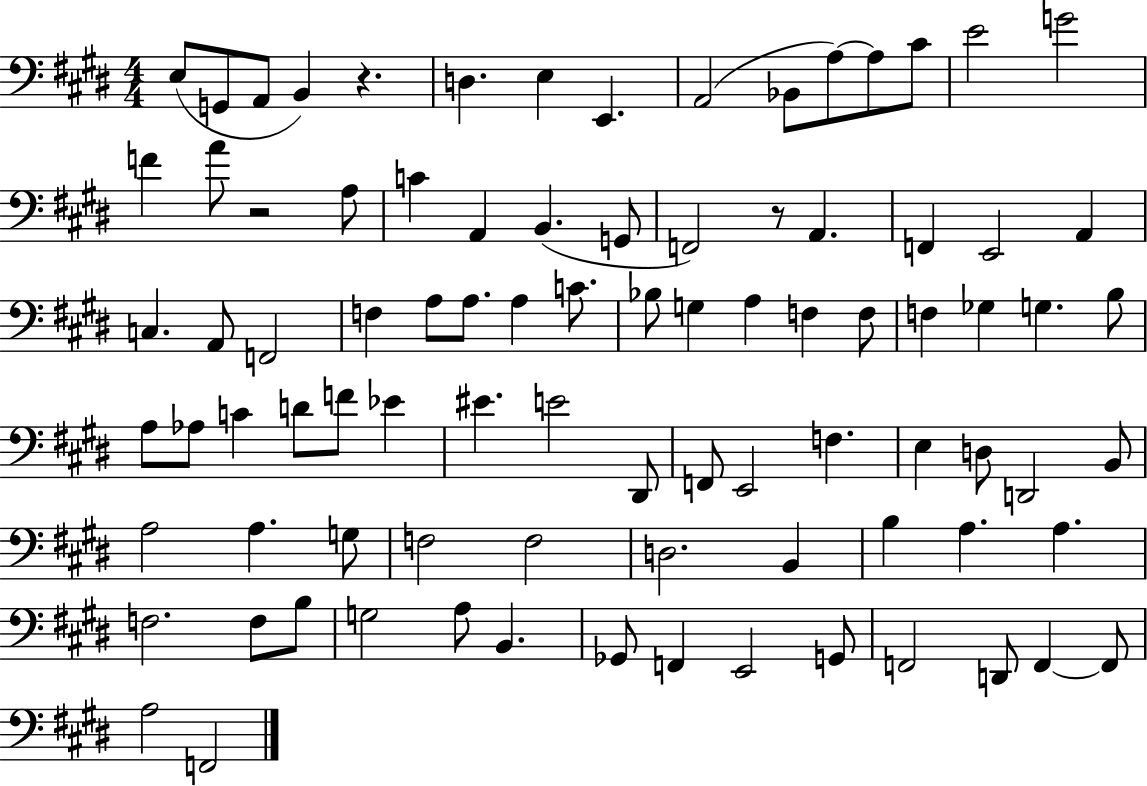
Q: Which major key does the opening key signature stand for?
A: E major